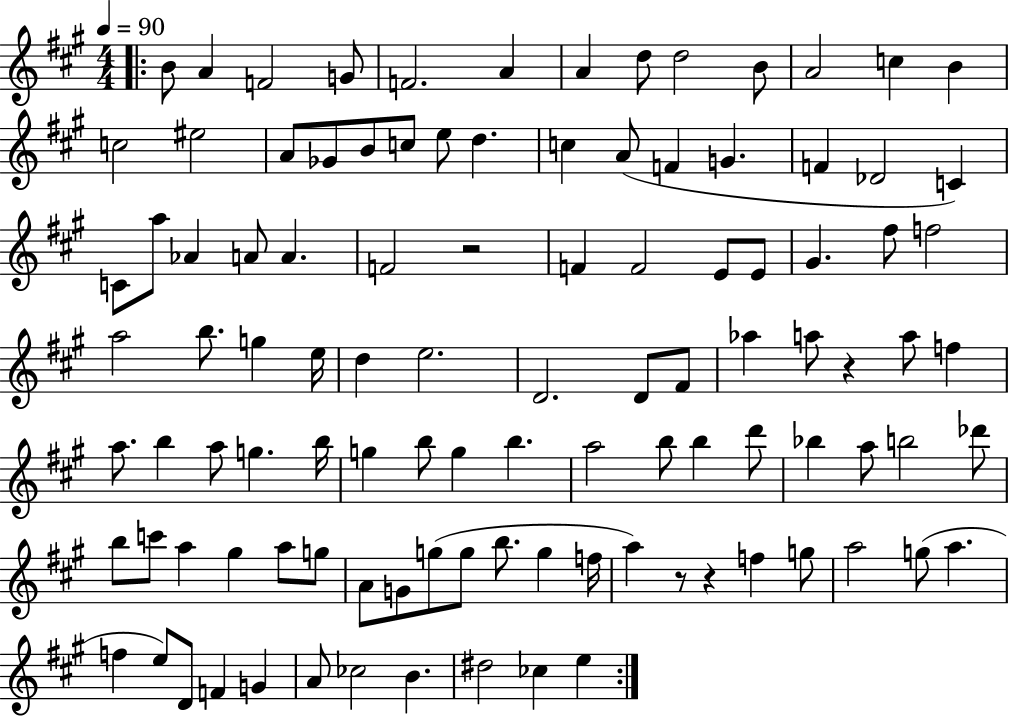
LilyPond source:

{
  \clef treble
  \numericTimeSignature
  \time 4/4
  \key a \major
  \tempo 4 = 90
  \repeat volta 2 { \bar ".|:" b'8 a'4 f'2 g'8 | f'2. a'4 | a'4 d''8 d''2 b'8 | a'2 c''4 b'4 | \break c''2 eis''2 | a'8 ges'8 b'8 c''8 e''8 d''4. | c''4 a'8( f'4 g'4. | f'4 des'2 c'4) | \break c'8 a''8 aes'4 a'8 a'4. | f'2 r2 | f'4 f'2 e'8 e'8 | gis'4. fis''8 f''2 | \break a''2 b''8. g''4 e''16 | d''4 e''2. | d'2. d'8 fis'8 | aes''4 a''8 r4 a''8 f''4 | \break a''8. b''4 a''8 g''4. b''16 | g''4 b''8 g''4 b''4. | a''2 b''8 b''4 d'''8 | bes''4 a''8 b''2 des'''8 | \break b''8 c'''8 a''4 gis''4 a''8 g''8 | a'8 g'8 g''8( g''8 b''8. g''4 f''16 | a''4) r8 r4 f''4 g''8 | a''2 g''8( a''4. | \break f''4 e''8) d'8 f'4 g'4 | a'8 ces''2 b'4. | dis''2 ces''4 e''4 | }
}